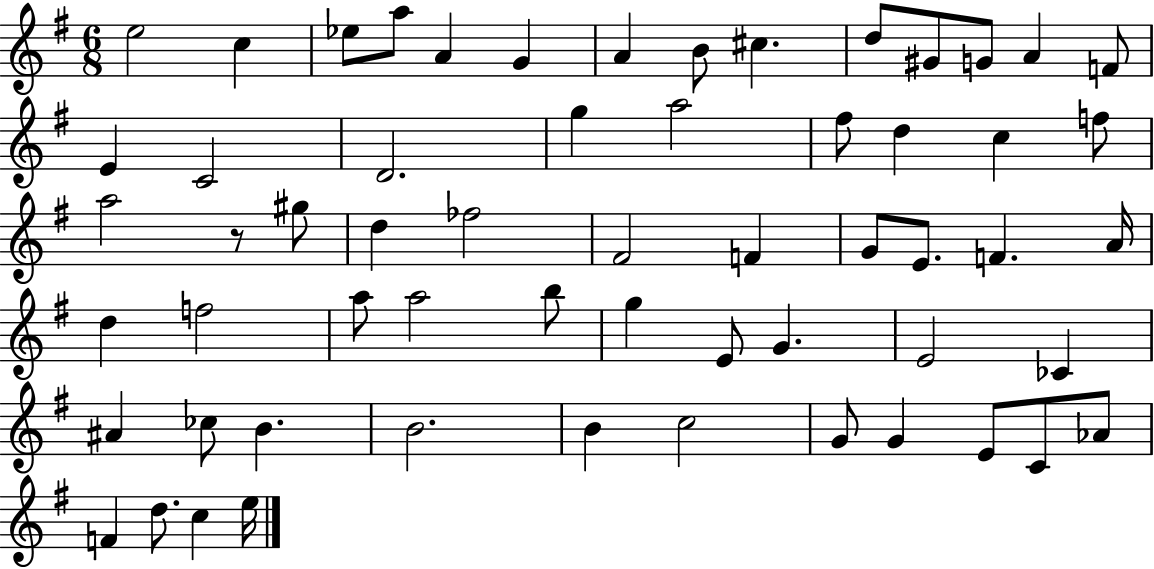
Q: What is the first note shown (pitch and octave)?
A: E5